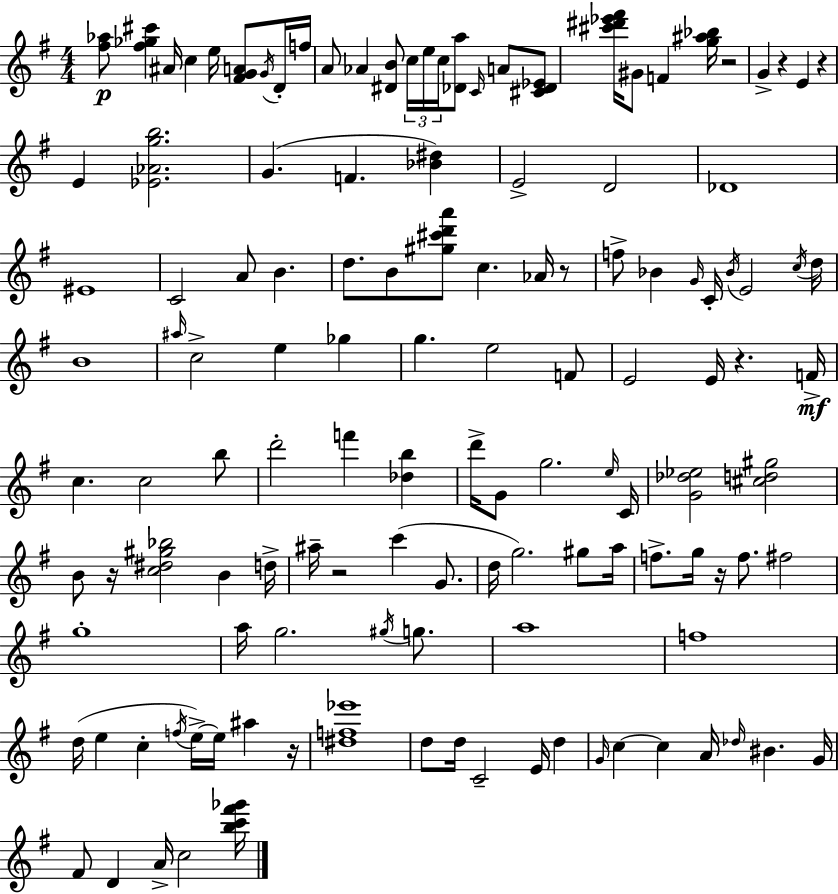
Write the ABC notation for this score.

X:1
T:
M:4/4
L:1/8
K:Em
!p![f_a] [f_g^c']2 ^A/2 =c2 e/2 [F=G=A] {/=G/2} .D/2 =f/2 | A _A2 [^DB] (3c/2 e/2 c/2 [_D=a] {C/2} =A [^C_D_E] | [^c'^d'_e'f']/2 ^G =F2 [=g^a_b]/2 z4 | !accent!G2 z2 E2 z2 |
E2 [_E_Agb]6 | (G3 =F3 [_B^d]2) | !accent!E4 D4 | _D8 |
^E8 | C4 A B3 | d3/2 B [^g^c'd'a'] =c3 _A/2 z | !accent!=f _B2 {G/2} .C/2 {/_B/2} E4 {/c/2} d/2 |
B8 | {^a/2} !accent!c4 e2 _g2 | g3 e4 =F | E4 E/2 z3 !mf!!accent!=F/2 |
c3 c4 b | .d'4 =f'2 [_db]2 | !accent!d'/2 G g6 {e/2} C/2 | [G_d_e]4 [^c=d^g]4 |
B z/2 [c^d^g_b]4 =B2 !accent!=d/2 | !tenuto!^a/2 z4 (c'2 G3/2 | d/2 g6) ^g a/2 | !accent!=f3/2 g/2 z/2 =f3/2 ^f4 |
.g8 | a/2 g6 {/^g/2} =g3/2 | a8 | =f8 |
(d/2 e2 .c2 {/=f/2} !accent!e/2-) e/2 ^a2 z/2 | [^d=f_e']8 | d d/2 !tenuto!C4 E/2 d2 | {G/2} c2- c2 A/2 {_d/2} ^B3 G/2 |
F D2 !accent!A/2 c4 [bc'f'_g']/2 |]